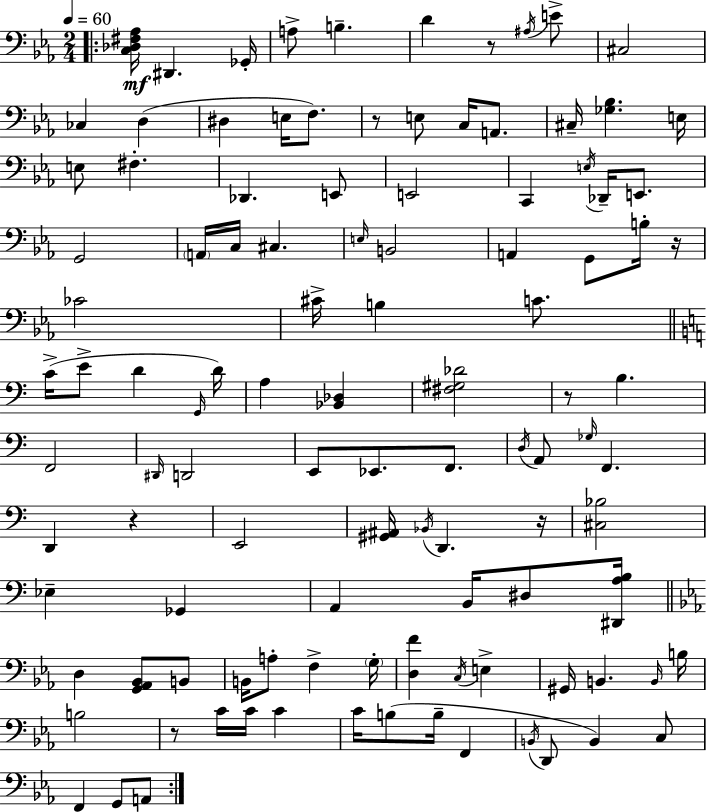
X:1
T:
M:2/4
L:1/8
Q:1/4=60
K:Cm clef=bass
|: !mf![C,_D,^F,A,]/2 ^D,,3 ._G,,/2 | !accent!=A, !tenuto!=B,3 | D2 z {/^A,/2} !accent!=E | ^C,4 |
_C,2 (D,2 | ^D,2 =E,/2 F,3/2) | z =E, C,/2 =A,,3/2 | !tenuto!^C,/2 [_G,B,]3 =E,/2 |
=E, .^F,3 | _D,,3 =E,, | =E,,4 | C,,2 {/=E,/2} !tenuto!_D,,/2 =E,,3/2 |
G,,4 | =A,,/2 C,/2 ^C,3 | {=E,/2} =B,,4 | =A,,2 G,, .=B,/2 z/2 |
_C4 | !accent!^C/2 =B,2 =C3/2 ||
K:C clef=bass
(!accent!C/2 !accent!E D2 {G,,/2} D/2) | A,2 [_B,,_D,]2 | [^F,^G,_D]4 | z B,3 |
F,,4 | {^D,,/2} =D,,4 | E,, _E,,3/2 F,,3/2 | {/D,/2} A,, {_G,/2} F,,3 |
D,,2 z2 | E,,4 | [^G,,^A,,]/2 {/_B,,/2} D,,3 z/2 | [^C,_B,]4 |
!tenuto!_E,2 _G,,2 | A,,2 B,,/2 ^D, [^D,,A,B,]/2 ||
K:Cm clef=bass
D,2 [G,,A,,B,,] =B,, | =B,,/2 .=A, !accent!F,2 .G,/2 | [D,F]2 {/C,/2} !accent!=E,2 | ^G,,/2 =B,,3 {=B,,/2} =B,/2 |
=B,4 | z C/2 C/2 C2 | C/2 (=B, !tenuto!=B,/2 F,,2 | {/=B,,/2} D,, =B,,2) C, |
F,,2 G,, =A,, :|